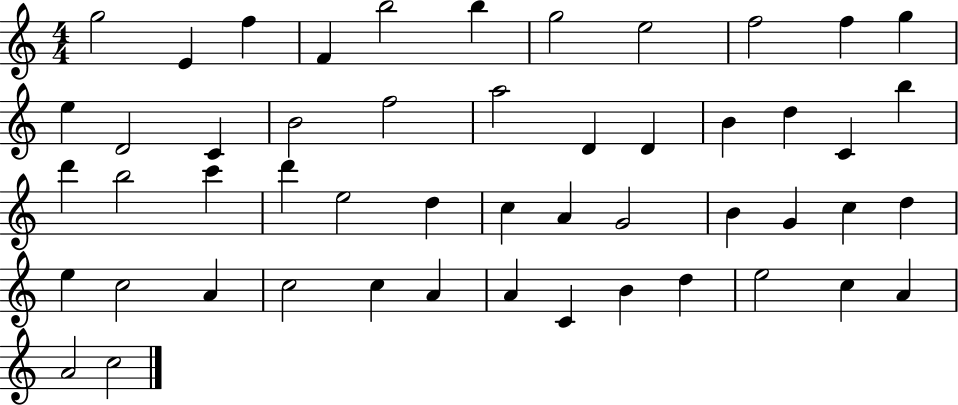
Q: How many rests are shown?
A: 0